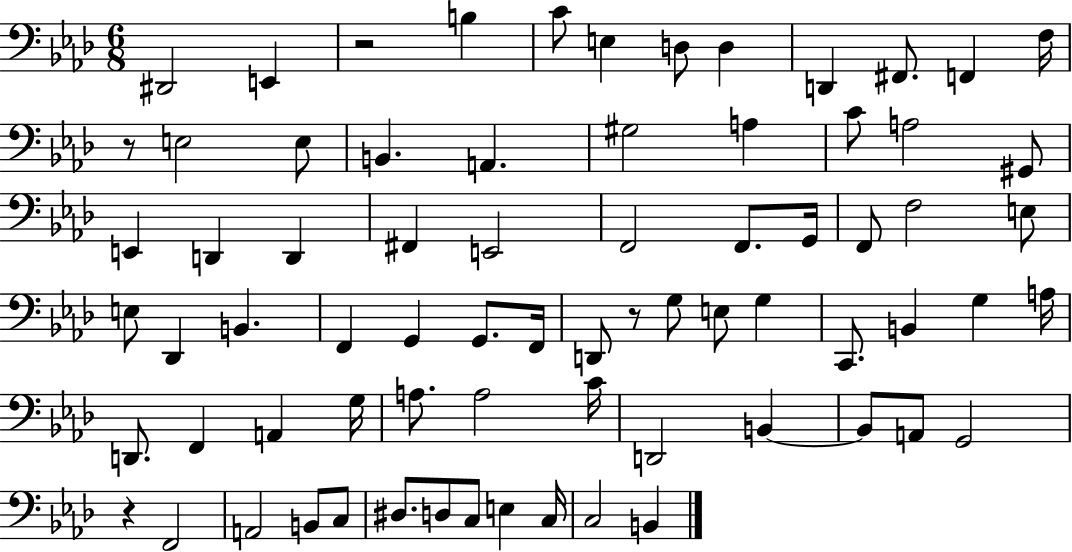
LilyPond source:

{
  \clef bass
  \numericTimeSignature
  \time 6/8
  \key aes \major
  dis,2 e,4 | r2 b4 | c'8 e4 d8 d4 | d,4 fis,8. f,4 f16 | \break r8 e2 e8 | b,4. a,4. | gis2 a4 | c'8 a2 gis,8 | \break e,4 d,4 d,4 | fis,4 e,2 | f,2 f,8. g,16 | f,8 f2 e8 | \break e8 des,4 b,4. | f,4 g,4 g,8. f,16 | d,8 r8 g8 e8 g4 | c,8. b,4 g4 a16 | \break d,8. f,4 a,4 g16 | a8. a2 c'16 | d,2 b,4~ | b,8 a,8 g,2 | \break r4 f,2 | a,2 b,8 c8 | dis8. d8 c8 e4 c16 | c2 b,4 | \break \bar "|."
}